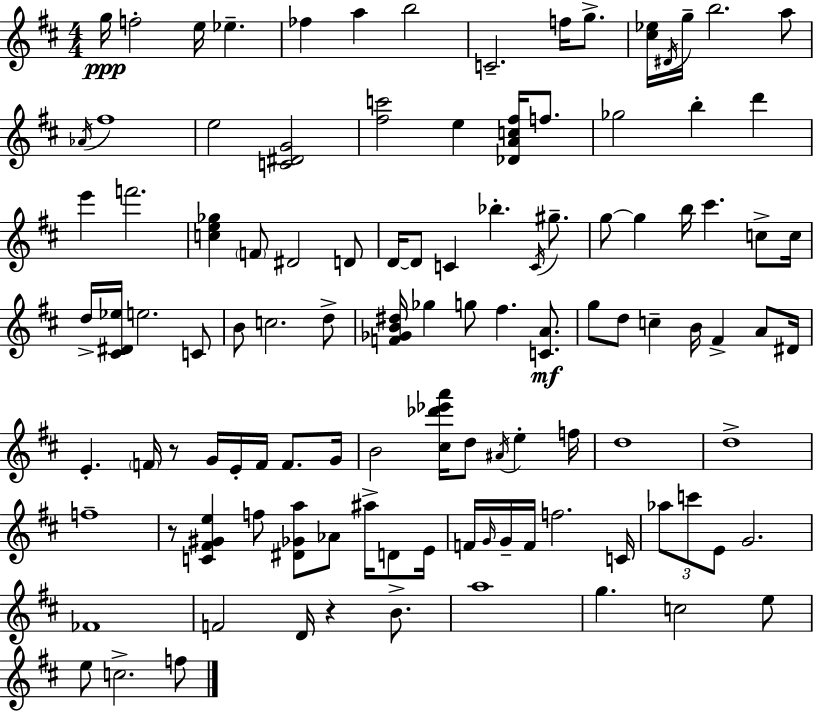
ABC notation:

X:1
T:
M:4/4
L:1/8
K:D
!ppp!g/2 .=f4 e/2 !tenuto!_e3 | _f2 a2 b4 | !tenuto!=C6 =f/2 !accent!g3/2 | [c_e]/2 {/^D/2} !tenuto!g/2 b6 a |
{/_A/2} f8 | e4 [=C^DG]4 | [f=c']4 e2 [_DA=cf]/2 =f3/2 | _g4 .b2 d'2 |
e'2 =f'6 | [=ce_g]2 =F ^D4 =D | D/2- D =C2 ._b3 {/=C/2} !tenuto!^g3/2 | g- g2 b/2 c'3 !accent!=c =c/2 |
!accent!d/2 [C^D_e]/2 =e6 =C | B =c6 !accent!d | [=F_GB^d]/2 _g2 =g ^f3 !mf![=CA]3/2 | g d !tenuto!=c2 B/2 !accent!F2 A ^D/2 |
.E3 =F/2 z G/2 .E/2 =F/2 =F3/2 G/2 | B4 [c_d'_e'a']/2 =d {/^A/2} .=e2 =f/2 | d8 | !accent!d8 |
!tenuto!=f8 | z [=CF^Ge]2 =f [^D_Ga] _A !accent!^a/2 =D E/2 | =F/2 {G/2} !tenuto!G/2 =F/2 =f6 =C/2 | (3_a =c' E G6 |
_F8 | =F4 D/2 z2 !accent!B3/2 | a8 | g3 =c4 e |
e !accent!=c6 =f |]